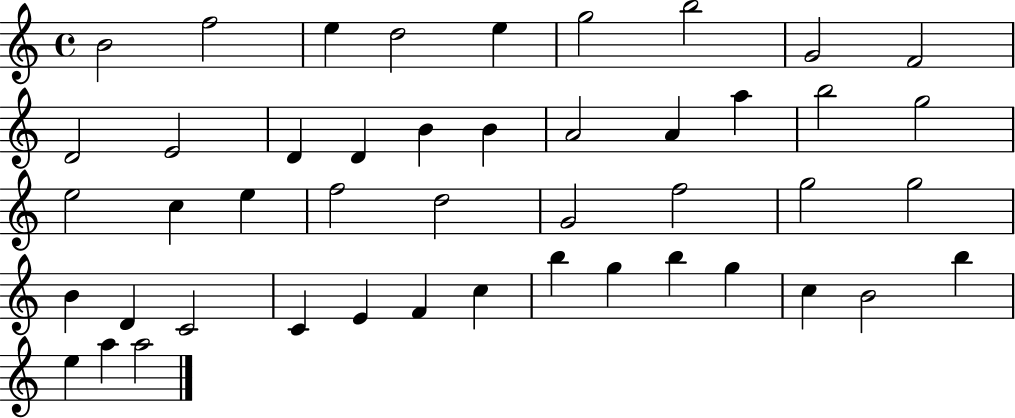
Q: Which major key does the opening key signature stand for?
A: C major